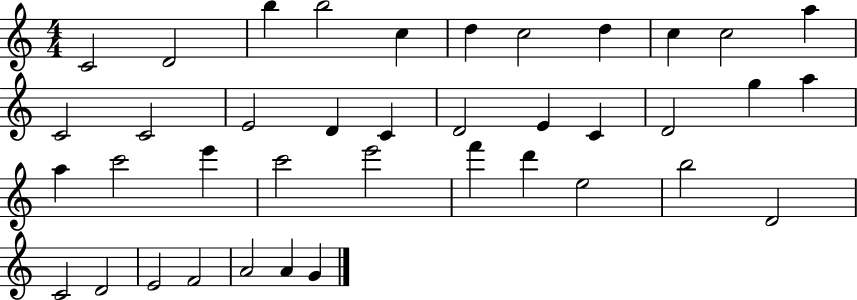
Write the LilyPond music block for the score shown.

{
  \clef treble
  \numericTimeSignature
  \time 4/4
  \key c \major
  c'2 d'2 | b''4 b''2 c''4 | d''4 c''2 d''4 | c''4 c''2 a''4 | \break c'2 c'2 | e'2 d'4 c'4 | d'2 e'4 c'4 | d'2 g''4 a''4 | \break a''4 c'''2 e'''4 | c'''2 e'''2 | f'''4 d'''4 e''2 | b''2 d'2 | \break c'2 d'2 | e'2 f'2 | a'2 a'4 g'4 | \bar "|."
}